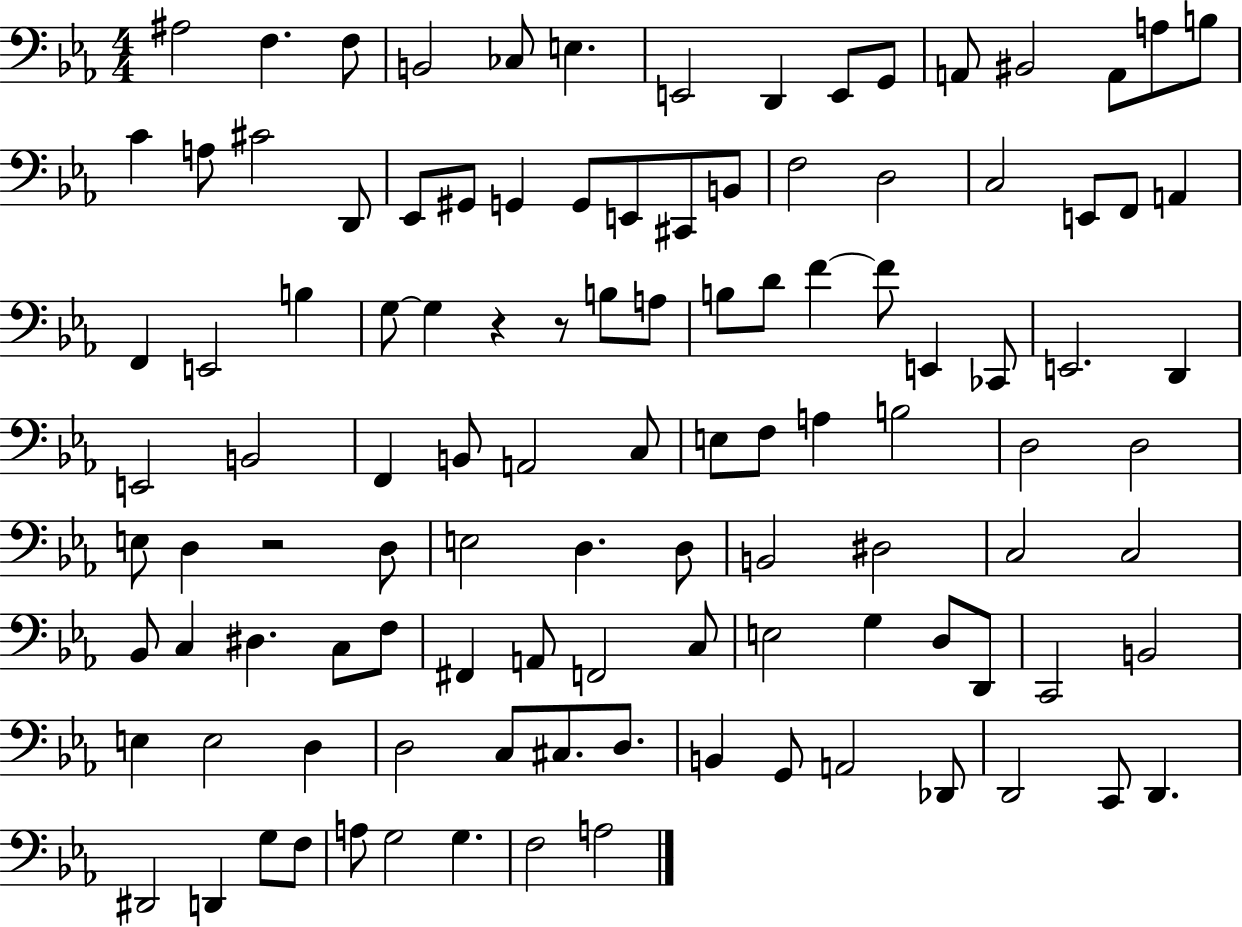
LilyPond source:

{
  \clef bass
  \numericTimeSignature
  \time 4/4
  \key ees \major
  ais2 f4. f8 | b,2 ces8 e4. | e,2 d,4 e,8 g,8 | a,8 bis,2 a,8 a8 b8 | \break c'4 a8 cis'2 d,8 | ees,8 gis,8 g,4 g,8 e,8 cis,8 b,8 | f2 d2 | c2 e,8 f,8 a,4 | \break f,4 e,2 b4 | g8~ g4 r4 r8 b8 a8 | b8 d'8 f'4~ f'8 e,4 ces,8 | e,2. d,4 | \break e,2 b,2 | f,4 b,8 a,2 c8 | e8 f8 a4 b2 | d2 d2 | \break e8 d4 r2 d8 | e2 d4. d8 | b,2 dis2 | c2 c2 | \break bes,8 c4 dis4. c8 f8 | fis,4 a,8 f,2 c8 | e2 g4 d8 d,8 | c,2 b,2 | \break e4 e2 d4 | d2 c8 cis8. d8. | b,4 g,8 a,2 des,8 | d,2 c,8 d,4. | \break dis,2 d,4 g8 f8 | a8 g2 g4. | f2 a2 | \bar "|."
}